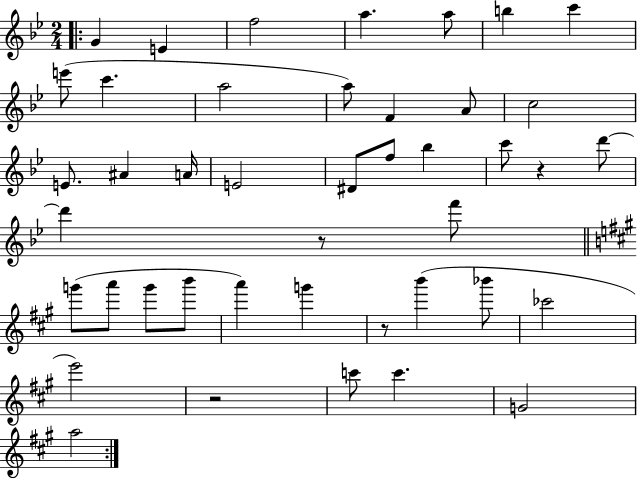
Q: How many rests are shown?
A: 4